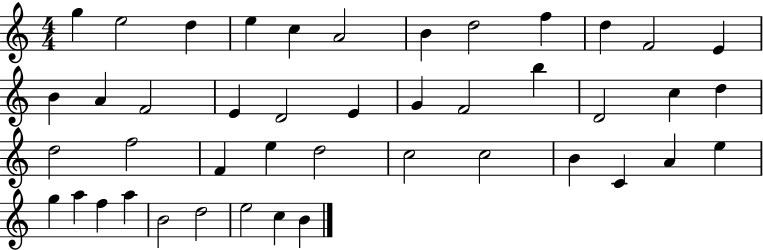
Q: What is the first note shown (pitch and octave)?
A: G5